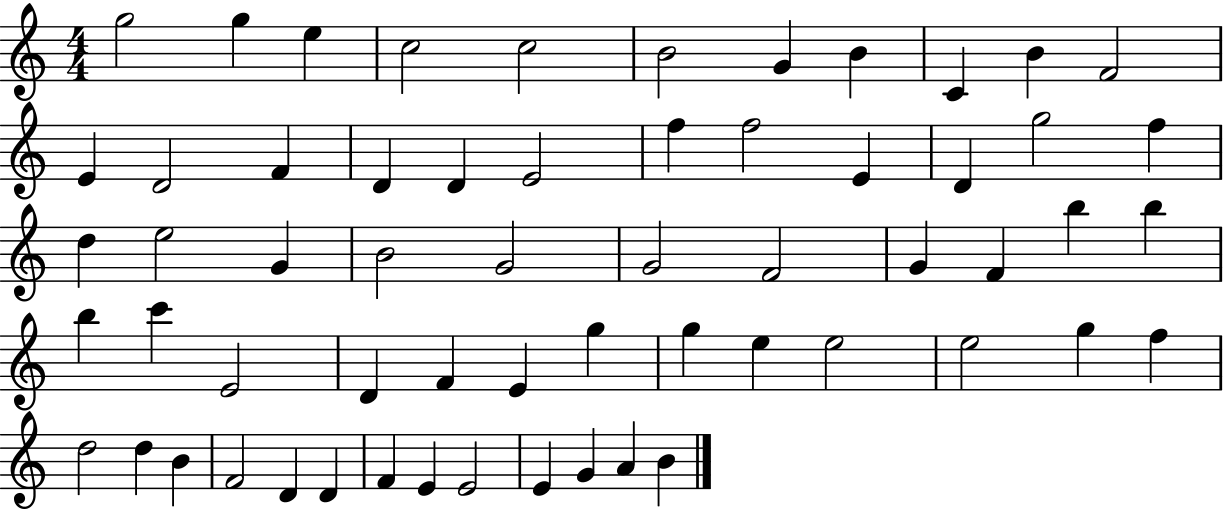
G5/h G5/q E5/q C5/h C5/h B4/h G4/q B4/q C4/q B4/q F4/h E4/q D4/h F4/q D4/q D4/q E4/h F5/q F5/h E4/q D4/q G5/h F5/q D5/q E5/h G4/q B4/h G4/h G4/h F4/h G4/q F4/q B5/q B5/q B5/q C6/q E4/h D4/q F4/q E4/q G5/q G5/q E5/q E5/h E5/h G5/q F5/q D5/h D5/q B4/q F4/h D4/q D4/q F4/q E4/q E4/h E4/q G4/q A4/q B4/q